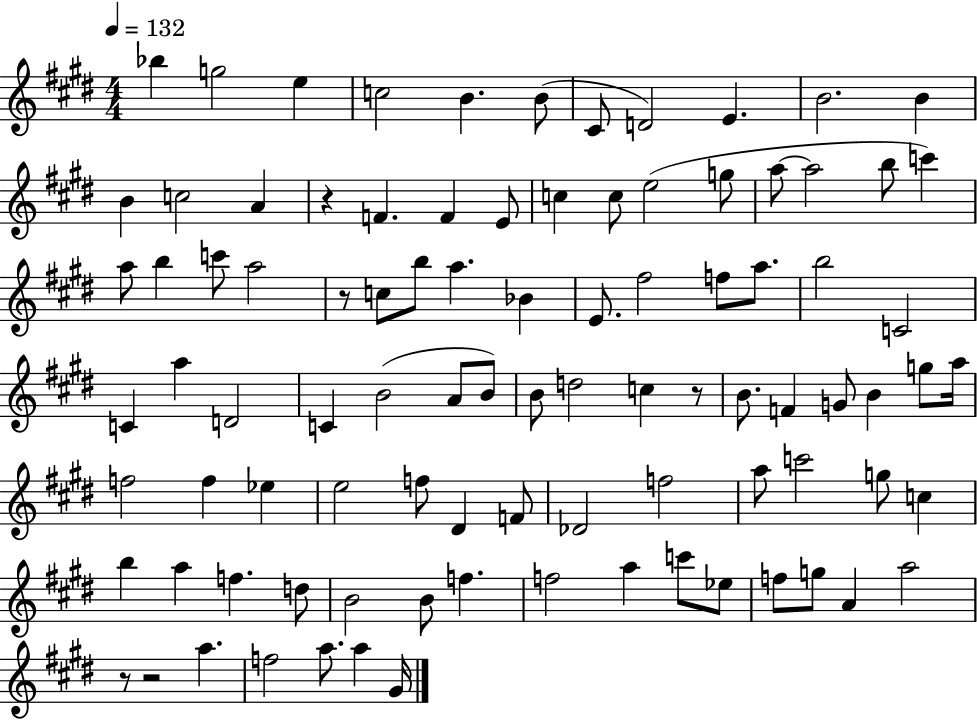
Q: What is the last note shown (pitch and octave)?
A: G#4